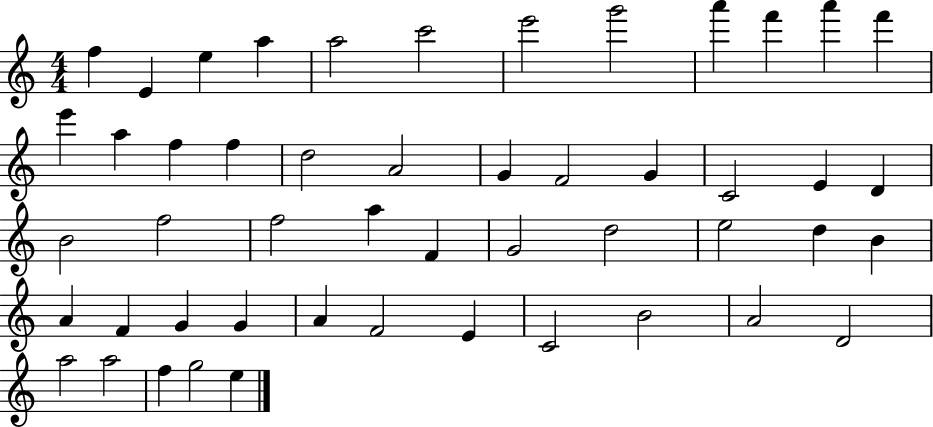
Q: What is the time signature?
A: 4/4